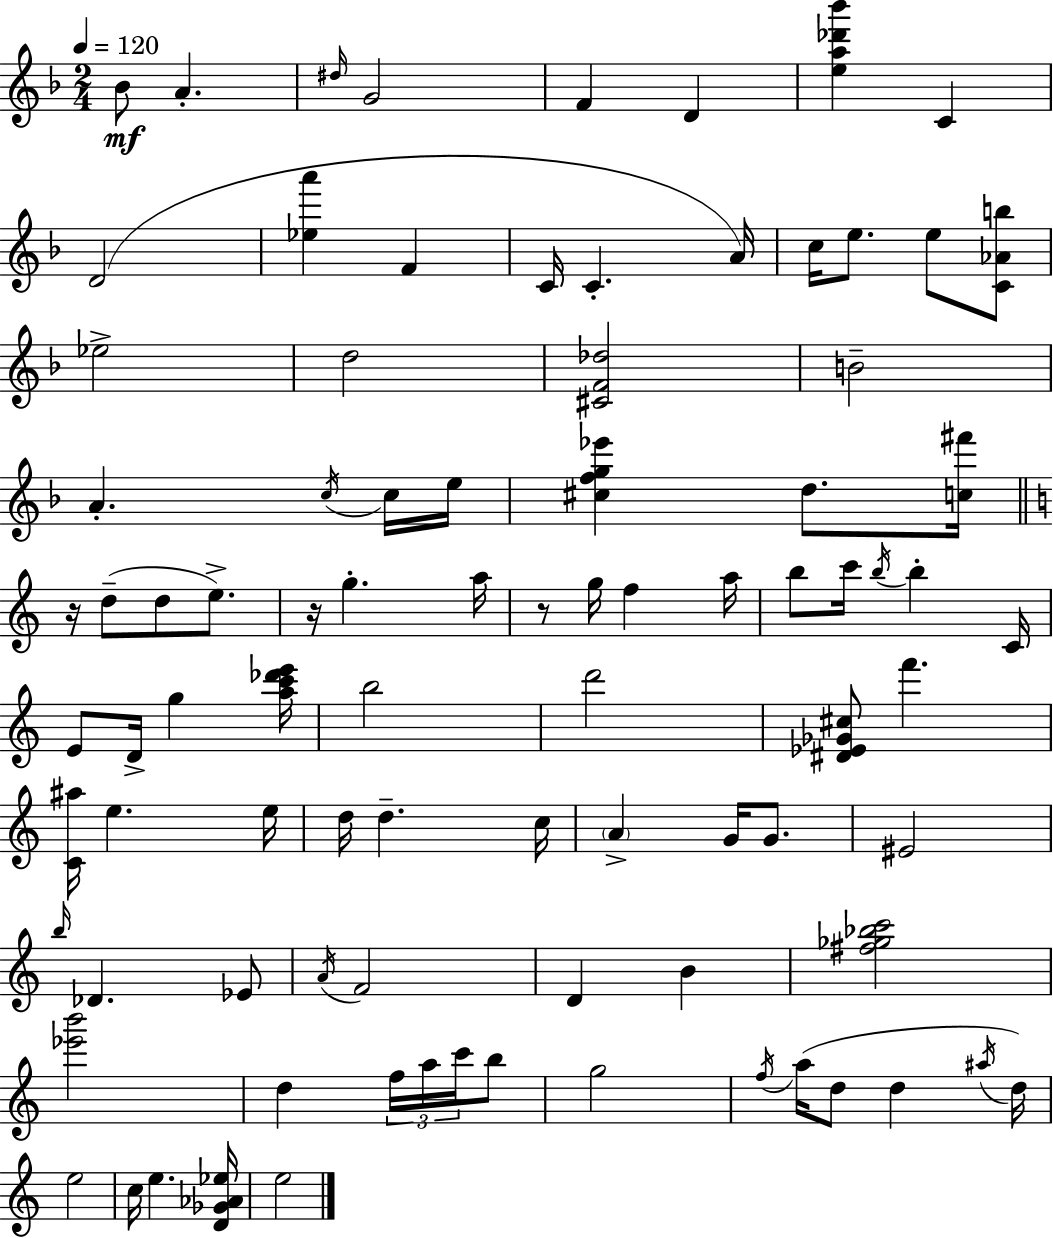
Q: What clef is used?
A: treble